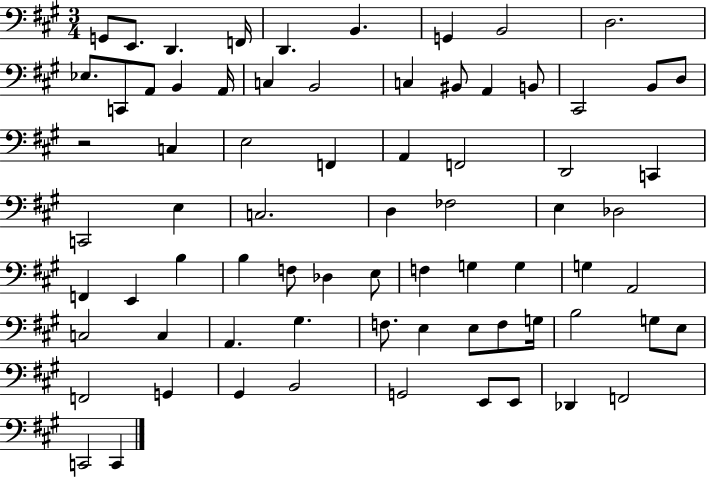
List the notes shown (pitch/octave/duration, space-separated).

G2/e E2/e. D2/q. F2/s D2/q. B2/q. G2/q B2/h D3/h. Eb3/e. C2/e A2/e B2/q A2/s C3/q B2/h C3/q B#2/e A2/q B2/e C#2/h B2/e D3/e R/h C3/q E3/h F2/q A2/q F2/h D2/h C2/q C2/h E3/q C3/h. D3/q Fb3/h E3/q Db3/h F2/q E2/q B3/q B3/q F3/e Db3/q E3/e F3/q G3/q G3/q G3/q A2/h C3/h C3/q A2/q. G#3/q. F3/e. E3/q E3/e F3/e G3/s B3/h G3/e E3/e F2/h G2/q G#2/q B2/h G2/h E2/e E2/e Db2/q F2/h C2/h C2/q